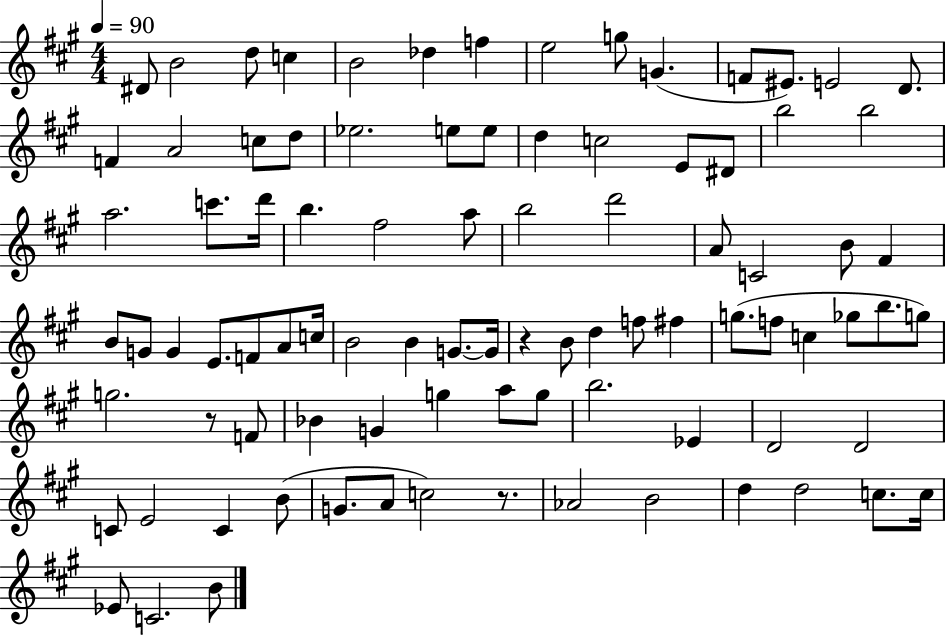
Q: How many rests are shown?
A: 3